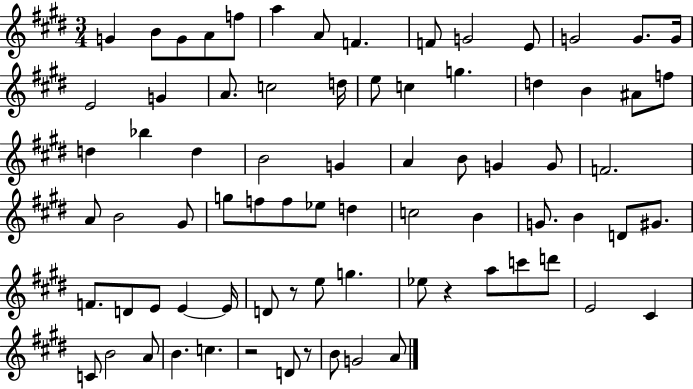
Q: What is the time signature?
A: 3/4